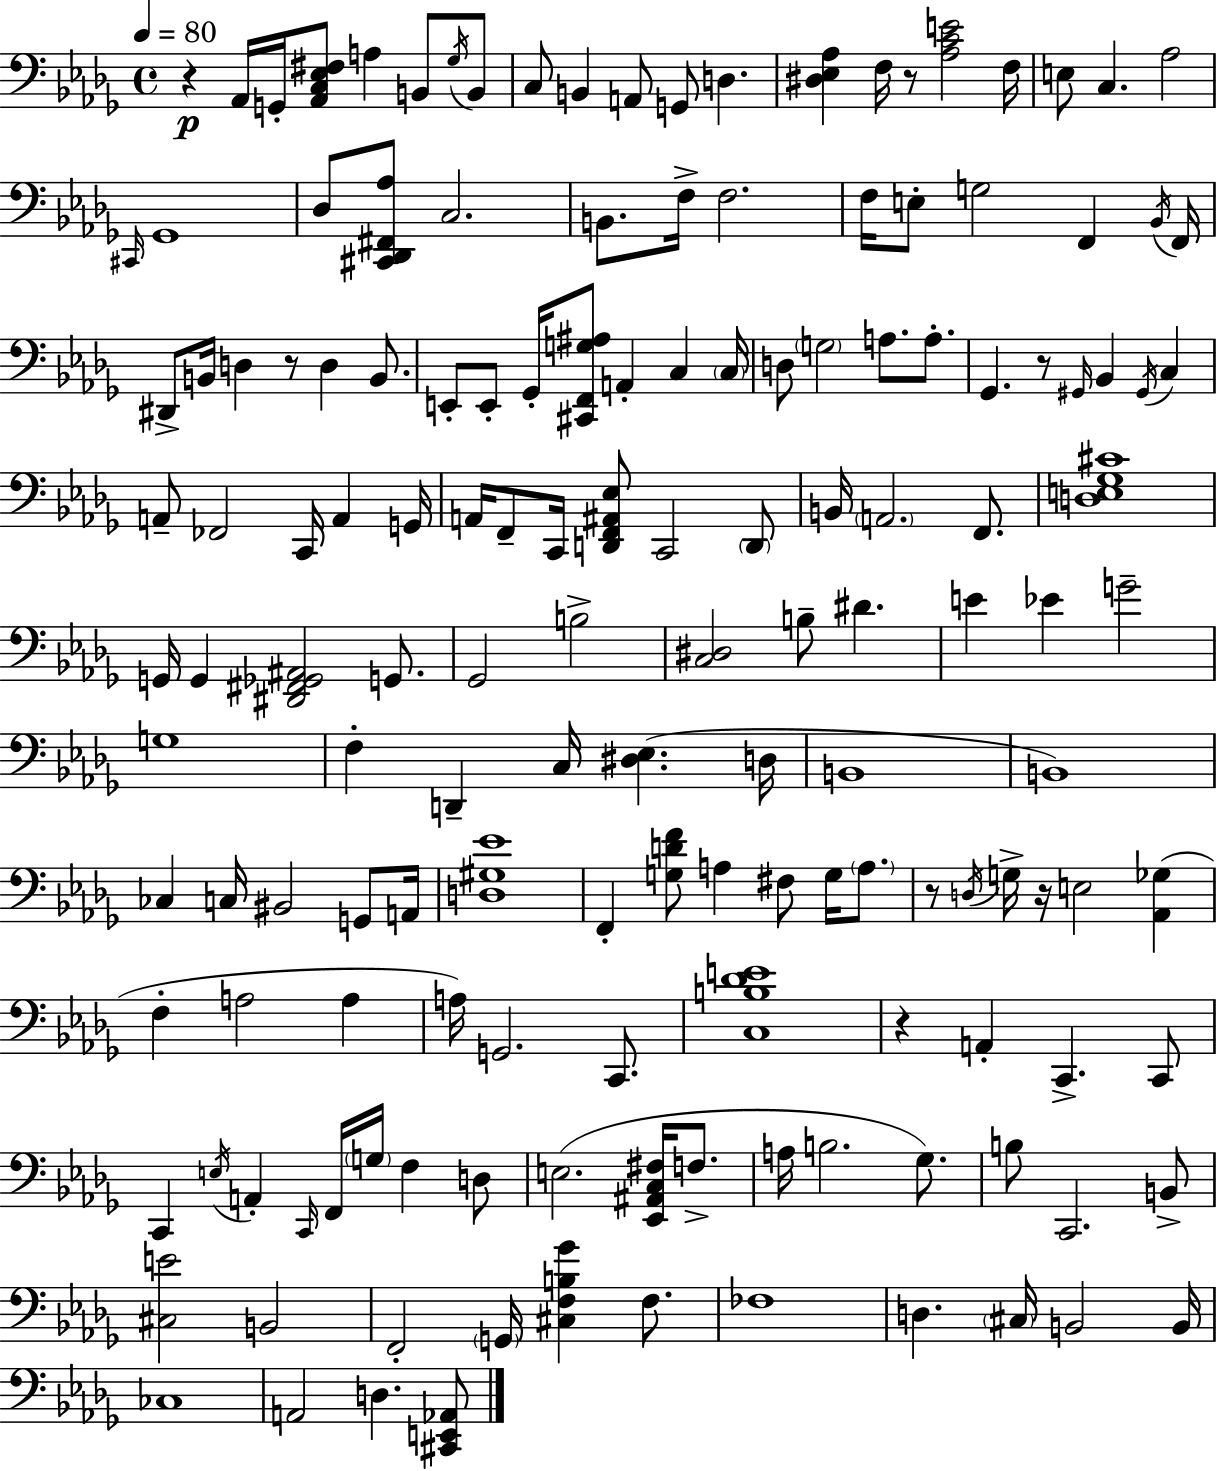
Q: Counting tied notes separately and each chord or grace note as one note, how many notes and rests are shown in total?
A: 154